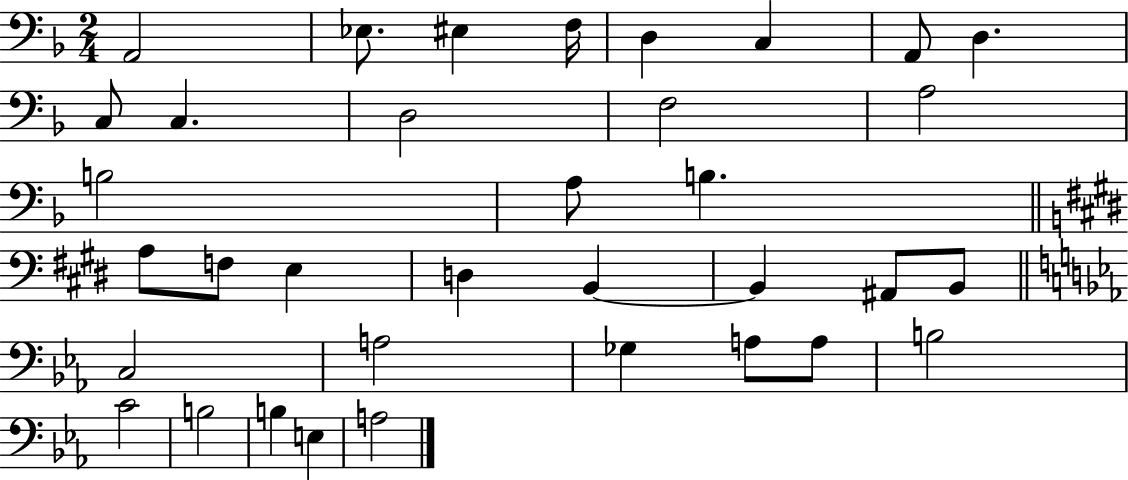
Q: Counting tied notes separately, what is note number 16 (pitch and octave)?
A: B3